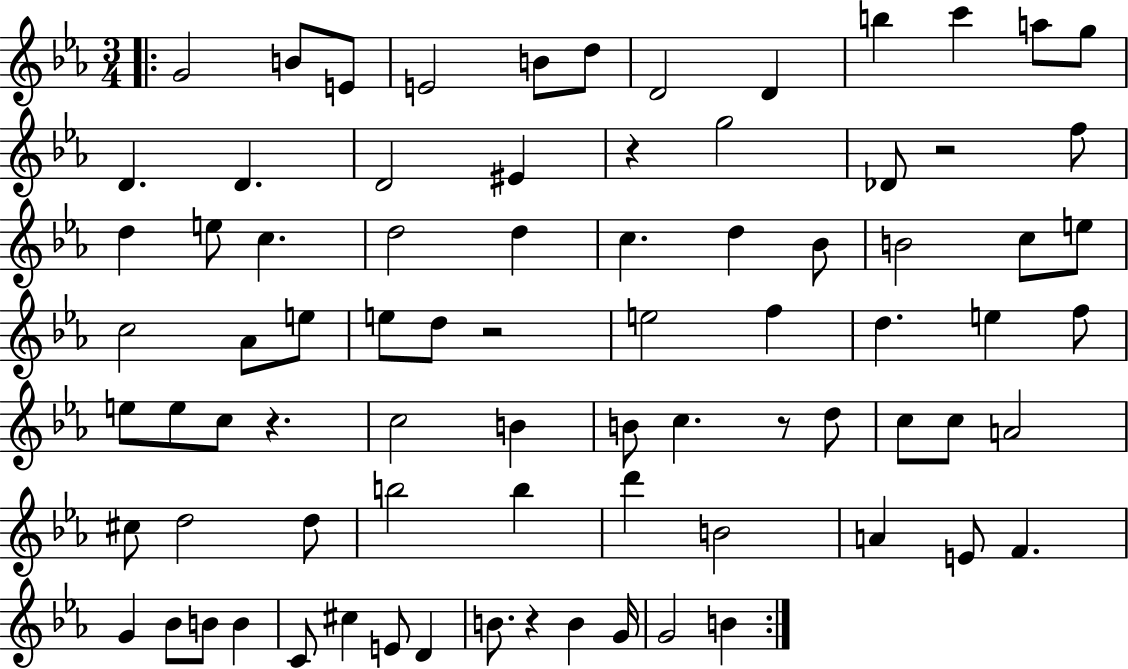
G4/h B4/e E4/e E4/h B4/e D5/e D4/h D4/q B5/q C6/q A5/e G5/e D4/q. D4/q. D4/h E#4/q R/q G5/h Db4/e R/h F5/e D5/q E5/e C5/q. D5/h D5/q C5/q. D5/q Bb4/e B4/h C5/e E5/e C5/h Ab4/e E5/e E5/e D5/e R/h E5/h F5/q D5/q. E5/q F5/e E5/e E5/e C5/e R/q. C5/h B4/q B4/e C5/q. R/e D5/e C5/e C5/e A4/h C#5/e D5/h D5/e B5/h B5/q D6/q B4/h A4/q E4/e F4/q. G4/q Bb4/e B4/e B4/q C4/e C#5/q E4/e D4/q B4/e. R/q B4/q G4/s G4/h B4/q